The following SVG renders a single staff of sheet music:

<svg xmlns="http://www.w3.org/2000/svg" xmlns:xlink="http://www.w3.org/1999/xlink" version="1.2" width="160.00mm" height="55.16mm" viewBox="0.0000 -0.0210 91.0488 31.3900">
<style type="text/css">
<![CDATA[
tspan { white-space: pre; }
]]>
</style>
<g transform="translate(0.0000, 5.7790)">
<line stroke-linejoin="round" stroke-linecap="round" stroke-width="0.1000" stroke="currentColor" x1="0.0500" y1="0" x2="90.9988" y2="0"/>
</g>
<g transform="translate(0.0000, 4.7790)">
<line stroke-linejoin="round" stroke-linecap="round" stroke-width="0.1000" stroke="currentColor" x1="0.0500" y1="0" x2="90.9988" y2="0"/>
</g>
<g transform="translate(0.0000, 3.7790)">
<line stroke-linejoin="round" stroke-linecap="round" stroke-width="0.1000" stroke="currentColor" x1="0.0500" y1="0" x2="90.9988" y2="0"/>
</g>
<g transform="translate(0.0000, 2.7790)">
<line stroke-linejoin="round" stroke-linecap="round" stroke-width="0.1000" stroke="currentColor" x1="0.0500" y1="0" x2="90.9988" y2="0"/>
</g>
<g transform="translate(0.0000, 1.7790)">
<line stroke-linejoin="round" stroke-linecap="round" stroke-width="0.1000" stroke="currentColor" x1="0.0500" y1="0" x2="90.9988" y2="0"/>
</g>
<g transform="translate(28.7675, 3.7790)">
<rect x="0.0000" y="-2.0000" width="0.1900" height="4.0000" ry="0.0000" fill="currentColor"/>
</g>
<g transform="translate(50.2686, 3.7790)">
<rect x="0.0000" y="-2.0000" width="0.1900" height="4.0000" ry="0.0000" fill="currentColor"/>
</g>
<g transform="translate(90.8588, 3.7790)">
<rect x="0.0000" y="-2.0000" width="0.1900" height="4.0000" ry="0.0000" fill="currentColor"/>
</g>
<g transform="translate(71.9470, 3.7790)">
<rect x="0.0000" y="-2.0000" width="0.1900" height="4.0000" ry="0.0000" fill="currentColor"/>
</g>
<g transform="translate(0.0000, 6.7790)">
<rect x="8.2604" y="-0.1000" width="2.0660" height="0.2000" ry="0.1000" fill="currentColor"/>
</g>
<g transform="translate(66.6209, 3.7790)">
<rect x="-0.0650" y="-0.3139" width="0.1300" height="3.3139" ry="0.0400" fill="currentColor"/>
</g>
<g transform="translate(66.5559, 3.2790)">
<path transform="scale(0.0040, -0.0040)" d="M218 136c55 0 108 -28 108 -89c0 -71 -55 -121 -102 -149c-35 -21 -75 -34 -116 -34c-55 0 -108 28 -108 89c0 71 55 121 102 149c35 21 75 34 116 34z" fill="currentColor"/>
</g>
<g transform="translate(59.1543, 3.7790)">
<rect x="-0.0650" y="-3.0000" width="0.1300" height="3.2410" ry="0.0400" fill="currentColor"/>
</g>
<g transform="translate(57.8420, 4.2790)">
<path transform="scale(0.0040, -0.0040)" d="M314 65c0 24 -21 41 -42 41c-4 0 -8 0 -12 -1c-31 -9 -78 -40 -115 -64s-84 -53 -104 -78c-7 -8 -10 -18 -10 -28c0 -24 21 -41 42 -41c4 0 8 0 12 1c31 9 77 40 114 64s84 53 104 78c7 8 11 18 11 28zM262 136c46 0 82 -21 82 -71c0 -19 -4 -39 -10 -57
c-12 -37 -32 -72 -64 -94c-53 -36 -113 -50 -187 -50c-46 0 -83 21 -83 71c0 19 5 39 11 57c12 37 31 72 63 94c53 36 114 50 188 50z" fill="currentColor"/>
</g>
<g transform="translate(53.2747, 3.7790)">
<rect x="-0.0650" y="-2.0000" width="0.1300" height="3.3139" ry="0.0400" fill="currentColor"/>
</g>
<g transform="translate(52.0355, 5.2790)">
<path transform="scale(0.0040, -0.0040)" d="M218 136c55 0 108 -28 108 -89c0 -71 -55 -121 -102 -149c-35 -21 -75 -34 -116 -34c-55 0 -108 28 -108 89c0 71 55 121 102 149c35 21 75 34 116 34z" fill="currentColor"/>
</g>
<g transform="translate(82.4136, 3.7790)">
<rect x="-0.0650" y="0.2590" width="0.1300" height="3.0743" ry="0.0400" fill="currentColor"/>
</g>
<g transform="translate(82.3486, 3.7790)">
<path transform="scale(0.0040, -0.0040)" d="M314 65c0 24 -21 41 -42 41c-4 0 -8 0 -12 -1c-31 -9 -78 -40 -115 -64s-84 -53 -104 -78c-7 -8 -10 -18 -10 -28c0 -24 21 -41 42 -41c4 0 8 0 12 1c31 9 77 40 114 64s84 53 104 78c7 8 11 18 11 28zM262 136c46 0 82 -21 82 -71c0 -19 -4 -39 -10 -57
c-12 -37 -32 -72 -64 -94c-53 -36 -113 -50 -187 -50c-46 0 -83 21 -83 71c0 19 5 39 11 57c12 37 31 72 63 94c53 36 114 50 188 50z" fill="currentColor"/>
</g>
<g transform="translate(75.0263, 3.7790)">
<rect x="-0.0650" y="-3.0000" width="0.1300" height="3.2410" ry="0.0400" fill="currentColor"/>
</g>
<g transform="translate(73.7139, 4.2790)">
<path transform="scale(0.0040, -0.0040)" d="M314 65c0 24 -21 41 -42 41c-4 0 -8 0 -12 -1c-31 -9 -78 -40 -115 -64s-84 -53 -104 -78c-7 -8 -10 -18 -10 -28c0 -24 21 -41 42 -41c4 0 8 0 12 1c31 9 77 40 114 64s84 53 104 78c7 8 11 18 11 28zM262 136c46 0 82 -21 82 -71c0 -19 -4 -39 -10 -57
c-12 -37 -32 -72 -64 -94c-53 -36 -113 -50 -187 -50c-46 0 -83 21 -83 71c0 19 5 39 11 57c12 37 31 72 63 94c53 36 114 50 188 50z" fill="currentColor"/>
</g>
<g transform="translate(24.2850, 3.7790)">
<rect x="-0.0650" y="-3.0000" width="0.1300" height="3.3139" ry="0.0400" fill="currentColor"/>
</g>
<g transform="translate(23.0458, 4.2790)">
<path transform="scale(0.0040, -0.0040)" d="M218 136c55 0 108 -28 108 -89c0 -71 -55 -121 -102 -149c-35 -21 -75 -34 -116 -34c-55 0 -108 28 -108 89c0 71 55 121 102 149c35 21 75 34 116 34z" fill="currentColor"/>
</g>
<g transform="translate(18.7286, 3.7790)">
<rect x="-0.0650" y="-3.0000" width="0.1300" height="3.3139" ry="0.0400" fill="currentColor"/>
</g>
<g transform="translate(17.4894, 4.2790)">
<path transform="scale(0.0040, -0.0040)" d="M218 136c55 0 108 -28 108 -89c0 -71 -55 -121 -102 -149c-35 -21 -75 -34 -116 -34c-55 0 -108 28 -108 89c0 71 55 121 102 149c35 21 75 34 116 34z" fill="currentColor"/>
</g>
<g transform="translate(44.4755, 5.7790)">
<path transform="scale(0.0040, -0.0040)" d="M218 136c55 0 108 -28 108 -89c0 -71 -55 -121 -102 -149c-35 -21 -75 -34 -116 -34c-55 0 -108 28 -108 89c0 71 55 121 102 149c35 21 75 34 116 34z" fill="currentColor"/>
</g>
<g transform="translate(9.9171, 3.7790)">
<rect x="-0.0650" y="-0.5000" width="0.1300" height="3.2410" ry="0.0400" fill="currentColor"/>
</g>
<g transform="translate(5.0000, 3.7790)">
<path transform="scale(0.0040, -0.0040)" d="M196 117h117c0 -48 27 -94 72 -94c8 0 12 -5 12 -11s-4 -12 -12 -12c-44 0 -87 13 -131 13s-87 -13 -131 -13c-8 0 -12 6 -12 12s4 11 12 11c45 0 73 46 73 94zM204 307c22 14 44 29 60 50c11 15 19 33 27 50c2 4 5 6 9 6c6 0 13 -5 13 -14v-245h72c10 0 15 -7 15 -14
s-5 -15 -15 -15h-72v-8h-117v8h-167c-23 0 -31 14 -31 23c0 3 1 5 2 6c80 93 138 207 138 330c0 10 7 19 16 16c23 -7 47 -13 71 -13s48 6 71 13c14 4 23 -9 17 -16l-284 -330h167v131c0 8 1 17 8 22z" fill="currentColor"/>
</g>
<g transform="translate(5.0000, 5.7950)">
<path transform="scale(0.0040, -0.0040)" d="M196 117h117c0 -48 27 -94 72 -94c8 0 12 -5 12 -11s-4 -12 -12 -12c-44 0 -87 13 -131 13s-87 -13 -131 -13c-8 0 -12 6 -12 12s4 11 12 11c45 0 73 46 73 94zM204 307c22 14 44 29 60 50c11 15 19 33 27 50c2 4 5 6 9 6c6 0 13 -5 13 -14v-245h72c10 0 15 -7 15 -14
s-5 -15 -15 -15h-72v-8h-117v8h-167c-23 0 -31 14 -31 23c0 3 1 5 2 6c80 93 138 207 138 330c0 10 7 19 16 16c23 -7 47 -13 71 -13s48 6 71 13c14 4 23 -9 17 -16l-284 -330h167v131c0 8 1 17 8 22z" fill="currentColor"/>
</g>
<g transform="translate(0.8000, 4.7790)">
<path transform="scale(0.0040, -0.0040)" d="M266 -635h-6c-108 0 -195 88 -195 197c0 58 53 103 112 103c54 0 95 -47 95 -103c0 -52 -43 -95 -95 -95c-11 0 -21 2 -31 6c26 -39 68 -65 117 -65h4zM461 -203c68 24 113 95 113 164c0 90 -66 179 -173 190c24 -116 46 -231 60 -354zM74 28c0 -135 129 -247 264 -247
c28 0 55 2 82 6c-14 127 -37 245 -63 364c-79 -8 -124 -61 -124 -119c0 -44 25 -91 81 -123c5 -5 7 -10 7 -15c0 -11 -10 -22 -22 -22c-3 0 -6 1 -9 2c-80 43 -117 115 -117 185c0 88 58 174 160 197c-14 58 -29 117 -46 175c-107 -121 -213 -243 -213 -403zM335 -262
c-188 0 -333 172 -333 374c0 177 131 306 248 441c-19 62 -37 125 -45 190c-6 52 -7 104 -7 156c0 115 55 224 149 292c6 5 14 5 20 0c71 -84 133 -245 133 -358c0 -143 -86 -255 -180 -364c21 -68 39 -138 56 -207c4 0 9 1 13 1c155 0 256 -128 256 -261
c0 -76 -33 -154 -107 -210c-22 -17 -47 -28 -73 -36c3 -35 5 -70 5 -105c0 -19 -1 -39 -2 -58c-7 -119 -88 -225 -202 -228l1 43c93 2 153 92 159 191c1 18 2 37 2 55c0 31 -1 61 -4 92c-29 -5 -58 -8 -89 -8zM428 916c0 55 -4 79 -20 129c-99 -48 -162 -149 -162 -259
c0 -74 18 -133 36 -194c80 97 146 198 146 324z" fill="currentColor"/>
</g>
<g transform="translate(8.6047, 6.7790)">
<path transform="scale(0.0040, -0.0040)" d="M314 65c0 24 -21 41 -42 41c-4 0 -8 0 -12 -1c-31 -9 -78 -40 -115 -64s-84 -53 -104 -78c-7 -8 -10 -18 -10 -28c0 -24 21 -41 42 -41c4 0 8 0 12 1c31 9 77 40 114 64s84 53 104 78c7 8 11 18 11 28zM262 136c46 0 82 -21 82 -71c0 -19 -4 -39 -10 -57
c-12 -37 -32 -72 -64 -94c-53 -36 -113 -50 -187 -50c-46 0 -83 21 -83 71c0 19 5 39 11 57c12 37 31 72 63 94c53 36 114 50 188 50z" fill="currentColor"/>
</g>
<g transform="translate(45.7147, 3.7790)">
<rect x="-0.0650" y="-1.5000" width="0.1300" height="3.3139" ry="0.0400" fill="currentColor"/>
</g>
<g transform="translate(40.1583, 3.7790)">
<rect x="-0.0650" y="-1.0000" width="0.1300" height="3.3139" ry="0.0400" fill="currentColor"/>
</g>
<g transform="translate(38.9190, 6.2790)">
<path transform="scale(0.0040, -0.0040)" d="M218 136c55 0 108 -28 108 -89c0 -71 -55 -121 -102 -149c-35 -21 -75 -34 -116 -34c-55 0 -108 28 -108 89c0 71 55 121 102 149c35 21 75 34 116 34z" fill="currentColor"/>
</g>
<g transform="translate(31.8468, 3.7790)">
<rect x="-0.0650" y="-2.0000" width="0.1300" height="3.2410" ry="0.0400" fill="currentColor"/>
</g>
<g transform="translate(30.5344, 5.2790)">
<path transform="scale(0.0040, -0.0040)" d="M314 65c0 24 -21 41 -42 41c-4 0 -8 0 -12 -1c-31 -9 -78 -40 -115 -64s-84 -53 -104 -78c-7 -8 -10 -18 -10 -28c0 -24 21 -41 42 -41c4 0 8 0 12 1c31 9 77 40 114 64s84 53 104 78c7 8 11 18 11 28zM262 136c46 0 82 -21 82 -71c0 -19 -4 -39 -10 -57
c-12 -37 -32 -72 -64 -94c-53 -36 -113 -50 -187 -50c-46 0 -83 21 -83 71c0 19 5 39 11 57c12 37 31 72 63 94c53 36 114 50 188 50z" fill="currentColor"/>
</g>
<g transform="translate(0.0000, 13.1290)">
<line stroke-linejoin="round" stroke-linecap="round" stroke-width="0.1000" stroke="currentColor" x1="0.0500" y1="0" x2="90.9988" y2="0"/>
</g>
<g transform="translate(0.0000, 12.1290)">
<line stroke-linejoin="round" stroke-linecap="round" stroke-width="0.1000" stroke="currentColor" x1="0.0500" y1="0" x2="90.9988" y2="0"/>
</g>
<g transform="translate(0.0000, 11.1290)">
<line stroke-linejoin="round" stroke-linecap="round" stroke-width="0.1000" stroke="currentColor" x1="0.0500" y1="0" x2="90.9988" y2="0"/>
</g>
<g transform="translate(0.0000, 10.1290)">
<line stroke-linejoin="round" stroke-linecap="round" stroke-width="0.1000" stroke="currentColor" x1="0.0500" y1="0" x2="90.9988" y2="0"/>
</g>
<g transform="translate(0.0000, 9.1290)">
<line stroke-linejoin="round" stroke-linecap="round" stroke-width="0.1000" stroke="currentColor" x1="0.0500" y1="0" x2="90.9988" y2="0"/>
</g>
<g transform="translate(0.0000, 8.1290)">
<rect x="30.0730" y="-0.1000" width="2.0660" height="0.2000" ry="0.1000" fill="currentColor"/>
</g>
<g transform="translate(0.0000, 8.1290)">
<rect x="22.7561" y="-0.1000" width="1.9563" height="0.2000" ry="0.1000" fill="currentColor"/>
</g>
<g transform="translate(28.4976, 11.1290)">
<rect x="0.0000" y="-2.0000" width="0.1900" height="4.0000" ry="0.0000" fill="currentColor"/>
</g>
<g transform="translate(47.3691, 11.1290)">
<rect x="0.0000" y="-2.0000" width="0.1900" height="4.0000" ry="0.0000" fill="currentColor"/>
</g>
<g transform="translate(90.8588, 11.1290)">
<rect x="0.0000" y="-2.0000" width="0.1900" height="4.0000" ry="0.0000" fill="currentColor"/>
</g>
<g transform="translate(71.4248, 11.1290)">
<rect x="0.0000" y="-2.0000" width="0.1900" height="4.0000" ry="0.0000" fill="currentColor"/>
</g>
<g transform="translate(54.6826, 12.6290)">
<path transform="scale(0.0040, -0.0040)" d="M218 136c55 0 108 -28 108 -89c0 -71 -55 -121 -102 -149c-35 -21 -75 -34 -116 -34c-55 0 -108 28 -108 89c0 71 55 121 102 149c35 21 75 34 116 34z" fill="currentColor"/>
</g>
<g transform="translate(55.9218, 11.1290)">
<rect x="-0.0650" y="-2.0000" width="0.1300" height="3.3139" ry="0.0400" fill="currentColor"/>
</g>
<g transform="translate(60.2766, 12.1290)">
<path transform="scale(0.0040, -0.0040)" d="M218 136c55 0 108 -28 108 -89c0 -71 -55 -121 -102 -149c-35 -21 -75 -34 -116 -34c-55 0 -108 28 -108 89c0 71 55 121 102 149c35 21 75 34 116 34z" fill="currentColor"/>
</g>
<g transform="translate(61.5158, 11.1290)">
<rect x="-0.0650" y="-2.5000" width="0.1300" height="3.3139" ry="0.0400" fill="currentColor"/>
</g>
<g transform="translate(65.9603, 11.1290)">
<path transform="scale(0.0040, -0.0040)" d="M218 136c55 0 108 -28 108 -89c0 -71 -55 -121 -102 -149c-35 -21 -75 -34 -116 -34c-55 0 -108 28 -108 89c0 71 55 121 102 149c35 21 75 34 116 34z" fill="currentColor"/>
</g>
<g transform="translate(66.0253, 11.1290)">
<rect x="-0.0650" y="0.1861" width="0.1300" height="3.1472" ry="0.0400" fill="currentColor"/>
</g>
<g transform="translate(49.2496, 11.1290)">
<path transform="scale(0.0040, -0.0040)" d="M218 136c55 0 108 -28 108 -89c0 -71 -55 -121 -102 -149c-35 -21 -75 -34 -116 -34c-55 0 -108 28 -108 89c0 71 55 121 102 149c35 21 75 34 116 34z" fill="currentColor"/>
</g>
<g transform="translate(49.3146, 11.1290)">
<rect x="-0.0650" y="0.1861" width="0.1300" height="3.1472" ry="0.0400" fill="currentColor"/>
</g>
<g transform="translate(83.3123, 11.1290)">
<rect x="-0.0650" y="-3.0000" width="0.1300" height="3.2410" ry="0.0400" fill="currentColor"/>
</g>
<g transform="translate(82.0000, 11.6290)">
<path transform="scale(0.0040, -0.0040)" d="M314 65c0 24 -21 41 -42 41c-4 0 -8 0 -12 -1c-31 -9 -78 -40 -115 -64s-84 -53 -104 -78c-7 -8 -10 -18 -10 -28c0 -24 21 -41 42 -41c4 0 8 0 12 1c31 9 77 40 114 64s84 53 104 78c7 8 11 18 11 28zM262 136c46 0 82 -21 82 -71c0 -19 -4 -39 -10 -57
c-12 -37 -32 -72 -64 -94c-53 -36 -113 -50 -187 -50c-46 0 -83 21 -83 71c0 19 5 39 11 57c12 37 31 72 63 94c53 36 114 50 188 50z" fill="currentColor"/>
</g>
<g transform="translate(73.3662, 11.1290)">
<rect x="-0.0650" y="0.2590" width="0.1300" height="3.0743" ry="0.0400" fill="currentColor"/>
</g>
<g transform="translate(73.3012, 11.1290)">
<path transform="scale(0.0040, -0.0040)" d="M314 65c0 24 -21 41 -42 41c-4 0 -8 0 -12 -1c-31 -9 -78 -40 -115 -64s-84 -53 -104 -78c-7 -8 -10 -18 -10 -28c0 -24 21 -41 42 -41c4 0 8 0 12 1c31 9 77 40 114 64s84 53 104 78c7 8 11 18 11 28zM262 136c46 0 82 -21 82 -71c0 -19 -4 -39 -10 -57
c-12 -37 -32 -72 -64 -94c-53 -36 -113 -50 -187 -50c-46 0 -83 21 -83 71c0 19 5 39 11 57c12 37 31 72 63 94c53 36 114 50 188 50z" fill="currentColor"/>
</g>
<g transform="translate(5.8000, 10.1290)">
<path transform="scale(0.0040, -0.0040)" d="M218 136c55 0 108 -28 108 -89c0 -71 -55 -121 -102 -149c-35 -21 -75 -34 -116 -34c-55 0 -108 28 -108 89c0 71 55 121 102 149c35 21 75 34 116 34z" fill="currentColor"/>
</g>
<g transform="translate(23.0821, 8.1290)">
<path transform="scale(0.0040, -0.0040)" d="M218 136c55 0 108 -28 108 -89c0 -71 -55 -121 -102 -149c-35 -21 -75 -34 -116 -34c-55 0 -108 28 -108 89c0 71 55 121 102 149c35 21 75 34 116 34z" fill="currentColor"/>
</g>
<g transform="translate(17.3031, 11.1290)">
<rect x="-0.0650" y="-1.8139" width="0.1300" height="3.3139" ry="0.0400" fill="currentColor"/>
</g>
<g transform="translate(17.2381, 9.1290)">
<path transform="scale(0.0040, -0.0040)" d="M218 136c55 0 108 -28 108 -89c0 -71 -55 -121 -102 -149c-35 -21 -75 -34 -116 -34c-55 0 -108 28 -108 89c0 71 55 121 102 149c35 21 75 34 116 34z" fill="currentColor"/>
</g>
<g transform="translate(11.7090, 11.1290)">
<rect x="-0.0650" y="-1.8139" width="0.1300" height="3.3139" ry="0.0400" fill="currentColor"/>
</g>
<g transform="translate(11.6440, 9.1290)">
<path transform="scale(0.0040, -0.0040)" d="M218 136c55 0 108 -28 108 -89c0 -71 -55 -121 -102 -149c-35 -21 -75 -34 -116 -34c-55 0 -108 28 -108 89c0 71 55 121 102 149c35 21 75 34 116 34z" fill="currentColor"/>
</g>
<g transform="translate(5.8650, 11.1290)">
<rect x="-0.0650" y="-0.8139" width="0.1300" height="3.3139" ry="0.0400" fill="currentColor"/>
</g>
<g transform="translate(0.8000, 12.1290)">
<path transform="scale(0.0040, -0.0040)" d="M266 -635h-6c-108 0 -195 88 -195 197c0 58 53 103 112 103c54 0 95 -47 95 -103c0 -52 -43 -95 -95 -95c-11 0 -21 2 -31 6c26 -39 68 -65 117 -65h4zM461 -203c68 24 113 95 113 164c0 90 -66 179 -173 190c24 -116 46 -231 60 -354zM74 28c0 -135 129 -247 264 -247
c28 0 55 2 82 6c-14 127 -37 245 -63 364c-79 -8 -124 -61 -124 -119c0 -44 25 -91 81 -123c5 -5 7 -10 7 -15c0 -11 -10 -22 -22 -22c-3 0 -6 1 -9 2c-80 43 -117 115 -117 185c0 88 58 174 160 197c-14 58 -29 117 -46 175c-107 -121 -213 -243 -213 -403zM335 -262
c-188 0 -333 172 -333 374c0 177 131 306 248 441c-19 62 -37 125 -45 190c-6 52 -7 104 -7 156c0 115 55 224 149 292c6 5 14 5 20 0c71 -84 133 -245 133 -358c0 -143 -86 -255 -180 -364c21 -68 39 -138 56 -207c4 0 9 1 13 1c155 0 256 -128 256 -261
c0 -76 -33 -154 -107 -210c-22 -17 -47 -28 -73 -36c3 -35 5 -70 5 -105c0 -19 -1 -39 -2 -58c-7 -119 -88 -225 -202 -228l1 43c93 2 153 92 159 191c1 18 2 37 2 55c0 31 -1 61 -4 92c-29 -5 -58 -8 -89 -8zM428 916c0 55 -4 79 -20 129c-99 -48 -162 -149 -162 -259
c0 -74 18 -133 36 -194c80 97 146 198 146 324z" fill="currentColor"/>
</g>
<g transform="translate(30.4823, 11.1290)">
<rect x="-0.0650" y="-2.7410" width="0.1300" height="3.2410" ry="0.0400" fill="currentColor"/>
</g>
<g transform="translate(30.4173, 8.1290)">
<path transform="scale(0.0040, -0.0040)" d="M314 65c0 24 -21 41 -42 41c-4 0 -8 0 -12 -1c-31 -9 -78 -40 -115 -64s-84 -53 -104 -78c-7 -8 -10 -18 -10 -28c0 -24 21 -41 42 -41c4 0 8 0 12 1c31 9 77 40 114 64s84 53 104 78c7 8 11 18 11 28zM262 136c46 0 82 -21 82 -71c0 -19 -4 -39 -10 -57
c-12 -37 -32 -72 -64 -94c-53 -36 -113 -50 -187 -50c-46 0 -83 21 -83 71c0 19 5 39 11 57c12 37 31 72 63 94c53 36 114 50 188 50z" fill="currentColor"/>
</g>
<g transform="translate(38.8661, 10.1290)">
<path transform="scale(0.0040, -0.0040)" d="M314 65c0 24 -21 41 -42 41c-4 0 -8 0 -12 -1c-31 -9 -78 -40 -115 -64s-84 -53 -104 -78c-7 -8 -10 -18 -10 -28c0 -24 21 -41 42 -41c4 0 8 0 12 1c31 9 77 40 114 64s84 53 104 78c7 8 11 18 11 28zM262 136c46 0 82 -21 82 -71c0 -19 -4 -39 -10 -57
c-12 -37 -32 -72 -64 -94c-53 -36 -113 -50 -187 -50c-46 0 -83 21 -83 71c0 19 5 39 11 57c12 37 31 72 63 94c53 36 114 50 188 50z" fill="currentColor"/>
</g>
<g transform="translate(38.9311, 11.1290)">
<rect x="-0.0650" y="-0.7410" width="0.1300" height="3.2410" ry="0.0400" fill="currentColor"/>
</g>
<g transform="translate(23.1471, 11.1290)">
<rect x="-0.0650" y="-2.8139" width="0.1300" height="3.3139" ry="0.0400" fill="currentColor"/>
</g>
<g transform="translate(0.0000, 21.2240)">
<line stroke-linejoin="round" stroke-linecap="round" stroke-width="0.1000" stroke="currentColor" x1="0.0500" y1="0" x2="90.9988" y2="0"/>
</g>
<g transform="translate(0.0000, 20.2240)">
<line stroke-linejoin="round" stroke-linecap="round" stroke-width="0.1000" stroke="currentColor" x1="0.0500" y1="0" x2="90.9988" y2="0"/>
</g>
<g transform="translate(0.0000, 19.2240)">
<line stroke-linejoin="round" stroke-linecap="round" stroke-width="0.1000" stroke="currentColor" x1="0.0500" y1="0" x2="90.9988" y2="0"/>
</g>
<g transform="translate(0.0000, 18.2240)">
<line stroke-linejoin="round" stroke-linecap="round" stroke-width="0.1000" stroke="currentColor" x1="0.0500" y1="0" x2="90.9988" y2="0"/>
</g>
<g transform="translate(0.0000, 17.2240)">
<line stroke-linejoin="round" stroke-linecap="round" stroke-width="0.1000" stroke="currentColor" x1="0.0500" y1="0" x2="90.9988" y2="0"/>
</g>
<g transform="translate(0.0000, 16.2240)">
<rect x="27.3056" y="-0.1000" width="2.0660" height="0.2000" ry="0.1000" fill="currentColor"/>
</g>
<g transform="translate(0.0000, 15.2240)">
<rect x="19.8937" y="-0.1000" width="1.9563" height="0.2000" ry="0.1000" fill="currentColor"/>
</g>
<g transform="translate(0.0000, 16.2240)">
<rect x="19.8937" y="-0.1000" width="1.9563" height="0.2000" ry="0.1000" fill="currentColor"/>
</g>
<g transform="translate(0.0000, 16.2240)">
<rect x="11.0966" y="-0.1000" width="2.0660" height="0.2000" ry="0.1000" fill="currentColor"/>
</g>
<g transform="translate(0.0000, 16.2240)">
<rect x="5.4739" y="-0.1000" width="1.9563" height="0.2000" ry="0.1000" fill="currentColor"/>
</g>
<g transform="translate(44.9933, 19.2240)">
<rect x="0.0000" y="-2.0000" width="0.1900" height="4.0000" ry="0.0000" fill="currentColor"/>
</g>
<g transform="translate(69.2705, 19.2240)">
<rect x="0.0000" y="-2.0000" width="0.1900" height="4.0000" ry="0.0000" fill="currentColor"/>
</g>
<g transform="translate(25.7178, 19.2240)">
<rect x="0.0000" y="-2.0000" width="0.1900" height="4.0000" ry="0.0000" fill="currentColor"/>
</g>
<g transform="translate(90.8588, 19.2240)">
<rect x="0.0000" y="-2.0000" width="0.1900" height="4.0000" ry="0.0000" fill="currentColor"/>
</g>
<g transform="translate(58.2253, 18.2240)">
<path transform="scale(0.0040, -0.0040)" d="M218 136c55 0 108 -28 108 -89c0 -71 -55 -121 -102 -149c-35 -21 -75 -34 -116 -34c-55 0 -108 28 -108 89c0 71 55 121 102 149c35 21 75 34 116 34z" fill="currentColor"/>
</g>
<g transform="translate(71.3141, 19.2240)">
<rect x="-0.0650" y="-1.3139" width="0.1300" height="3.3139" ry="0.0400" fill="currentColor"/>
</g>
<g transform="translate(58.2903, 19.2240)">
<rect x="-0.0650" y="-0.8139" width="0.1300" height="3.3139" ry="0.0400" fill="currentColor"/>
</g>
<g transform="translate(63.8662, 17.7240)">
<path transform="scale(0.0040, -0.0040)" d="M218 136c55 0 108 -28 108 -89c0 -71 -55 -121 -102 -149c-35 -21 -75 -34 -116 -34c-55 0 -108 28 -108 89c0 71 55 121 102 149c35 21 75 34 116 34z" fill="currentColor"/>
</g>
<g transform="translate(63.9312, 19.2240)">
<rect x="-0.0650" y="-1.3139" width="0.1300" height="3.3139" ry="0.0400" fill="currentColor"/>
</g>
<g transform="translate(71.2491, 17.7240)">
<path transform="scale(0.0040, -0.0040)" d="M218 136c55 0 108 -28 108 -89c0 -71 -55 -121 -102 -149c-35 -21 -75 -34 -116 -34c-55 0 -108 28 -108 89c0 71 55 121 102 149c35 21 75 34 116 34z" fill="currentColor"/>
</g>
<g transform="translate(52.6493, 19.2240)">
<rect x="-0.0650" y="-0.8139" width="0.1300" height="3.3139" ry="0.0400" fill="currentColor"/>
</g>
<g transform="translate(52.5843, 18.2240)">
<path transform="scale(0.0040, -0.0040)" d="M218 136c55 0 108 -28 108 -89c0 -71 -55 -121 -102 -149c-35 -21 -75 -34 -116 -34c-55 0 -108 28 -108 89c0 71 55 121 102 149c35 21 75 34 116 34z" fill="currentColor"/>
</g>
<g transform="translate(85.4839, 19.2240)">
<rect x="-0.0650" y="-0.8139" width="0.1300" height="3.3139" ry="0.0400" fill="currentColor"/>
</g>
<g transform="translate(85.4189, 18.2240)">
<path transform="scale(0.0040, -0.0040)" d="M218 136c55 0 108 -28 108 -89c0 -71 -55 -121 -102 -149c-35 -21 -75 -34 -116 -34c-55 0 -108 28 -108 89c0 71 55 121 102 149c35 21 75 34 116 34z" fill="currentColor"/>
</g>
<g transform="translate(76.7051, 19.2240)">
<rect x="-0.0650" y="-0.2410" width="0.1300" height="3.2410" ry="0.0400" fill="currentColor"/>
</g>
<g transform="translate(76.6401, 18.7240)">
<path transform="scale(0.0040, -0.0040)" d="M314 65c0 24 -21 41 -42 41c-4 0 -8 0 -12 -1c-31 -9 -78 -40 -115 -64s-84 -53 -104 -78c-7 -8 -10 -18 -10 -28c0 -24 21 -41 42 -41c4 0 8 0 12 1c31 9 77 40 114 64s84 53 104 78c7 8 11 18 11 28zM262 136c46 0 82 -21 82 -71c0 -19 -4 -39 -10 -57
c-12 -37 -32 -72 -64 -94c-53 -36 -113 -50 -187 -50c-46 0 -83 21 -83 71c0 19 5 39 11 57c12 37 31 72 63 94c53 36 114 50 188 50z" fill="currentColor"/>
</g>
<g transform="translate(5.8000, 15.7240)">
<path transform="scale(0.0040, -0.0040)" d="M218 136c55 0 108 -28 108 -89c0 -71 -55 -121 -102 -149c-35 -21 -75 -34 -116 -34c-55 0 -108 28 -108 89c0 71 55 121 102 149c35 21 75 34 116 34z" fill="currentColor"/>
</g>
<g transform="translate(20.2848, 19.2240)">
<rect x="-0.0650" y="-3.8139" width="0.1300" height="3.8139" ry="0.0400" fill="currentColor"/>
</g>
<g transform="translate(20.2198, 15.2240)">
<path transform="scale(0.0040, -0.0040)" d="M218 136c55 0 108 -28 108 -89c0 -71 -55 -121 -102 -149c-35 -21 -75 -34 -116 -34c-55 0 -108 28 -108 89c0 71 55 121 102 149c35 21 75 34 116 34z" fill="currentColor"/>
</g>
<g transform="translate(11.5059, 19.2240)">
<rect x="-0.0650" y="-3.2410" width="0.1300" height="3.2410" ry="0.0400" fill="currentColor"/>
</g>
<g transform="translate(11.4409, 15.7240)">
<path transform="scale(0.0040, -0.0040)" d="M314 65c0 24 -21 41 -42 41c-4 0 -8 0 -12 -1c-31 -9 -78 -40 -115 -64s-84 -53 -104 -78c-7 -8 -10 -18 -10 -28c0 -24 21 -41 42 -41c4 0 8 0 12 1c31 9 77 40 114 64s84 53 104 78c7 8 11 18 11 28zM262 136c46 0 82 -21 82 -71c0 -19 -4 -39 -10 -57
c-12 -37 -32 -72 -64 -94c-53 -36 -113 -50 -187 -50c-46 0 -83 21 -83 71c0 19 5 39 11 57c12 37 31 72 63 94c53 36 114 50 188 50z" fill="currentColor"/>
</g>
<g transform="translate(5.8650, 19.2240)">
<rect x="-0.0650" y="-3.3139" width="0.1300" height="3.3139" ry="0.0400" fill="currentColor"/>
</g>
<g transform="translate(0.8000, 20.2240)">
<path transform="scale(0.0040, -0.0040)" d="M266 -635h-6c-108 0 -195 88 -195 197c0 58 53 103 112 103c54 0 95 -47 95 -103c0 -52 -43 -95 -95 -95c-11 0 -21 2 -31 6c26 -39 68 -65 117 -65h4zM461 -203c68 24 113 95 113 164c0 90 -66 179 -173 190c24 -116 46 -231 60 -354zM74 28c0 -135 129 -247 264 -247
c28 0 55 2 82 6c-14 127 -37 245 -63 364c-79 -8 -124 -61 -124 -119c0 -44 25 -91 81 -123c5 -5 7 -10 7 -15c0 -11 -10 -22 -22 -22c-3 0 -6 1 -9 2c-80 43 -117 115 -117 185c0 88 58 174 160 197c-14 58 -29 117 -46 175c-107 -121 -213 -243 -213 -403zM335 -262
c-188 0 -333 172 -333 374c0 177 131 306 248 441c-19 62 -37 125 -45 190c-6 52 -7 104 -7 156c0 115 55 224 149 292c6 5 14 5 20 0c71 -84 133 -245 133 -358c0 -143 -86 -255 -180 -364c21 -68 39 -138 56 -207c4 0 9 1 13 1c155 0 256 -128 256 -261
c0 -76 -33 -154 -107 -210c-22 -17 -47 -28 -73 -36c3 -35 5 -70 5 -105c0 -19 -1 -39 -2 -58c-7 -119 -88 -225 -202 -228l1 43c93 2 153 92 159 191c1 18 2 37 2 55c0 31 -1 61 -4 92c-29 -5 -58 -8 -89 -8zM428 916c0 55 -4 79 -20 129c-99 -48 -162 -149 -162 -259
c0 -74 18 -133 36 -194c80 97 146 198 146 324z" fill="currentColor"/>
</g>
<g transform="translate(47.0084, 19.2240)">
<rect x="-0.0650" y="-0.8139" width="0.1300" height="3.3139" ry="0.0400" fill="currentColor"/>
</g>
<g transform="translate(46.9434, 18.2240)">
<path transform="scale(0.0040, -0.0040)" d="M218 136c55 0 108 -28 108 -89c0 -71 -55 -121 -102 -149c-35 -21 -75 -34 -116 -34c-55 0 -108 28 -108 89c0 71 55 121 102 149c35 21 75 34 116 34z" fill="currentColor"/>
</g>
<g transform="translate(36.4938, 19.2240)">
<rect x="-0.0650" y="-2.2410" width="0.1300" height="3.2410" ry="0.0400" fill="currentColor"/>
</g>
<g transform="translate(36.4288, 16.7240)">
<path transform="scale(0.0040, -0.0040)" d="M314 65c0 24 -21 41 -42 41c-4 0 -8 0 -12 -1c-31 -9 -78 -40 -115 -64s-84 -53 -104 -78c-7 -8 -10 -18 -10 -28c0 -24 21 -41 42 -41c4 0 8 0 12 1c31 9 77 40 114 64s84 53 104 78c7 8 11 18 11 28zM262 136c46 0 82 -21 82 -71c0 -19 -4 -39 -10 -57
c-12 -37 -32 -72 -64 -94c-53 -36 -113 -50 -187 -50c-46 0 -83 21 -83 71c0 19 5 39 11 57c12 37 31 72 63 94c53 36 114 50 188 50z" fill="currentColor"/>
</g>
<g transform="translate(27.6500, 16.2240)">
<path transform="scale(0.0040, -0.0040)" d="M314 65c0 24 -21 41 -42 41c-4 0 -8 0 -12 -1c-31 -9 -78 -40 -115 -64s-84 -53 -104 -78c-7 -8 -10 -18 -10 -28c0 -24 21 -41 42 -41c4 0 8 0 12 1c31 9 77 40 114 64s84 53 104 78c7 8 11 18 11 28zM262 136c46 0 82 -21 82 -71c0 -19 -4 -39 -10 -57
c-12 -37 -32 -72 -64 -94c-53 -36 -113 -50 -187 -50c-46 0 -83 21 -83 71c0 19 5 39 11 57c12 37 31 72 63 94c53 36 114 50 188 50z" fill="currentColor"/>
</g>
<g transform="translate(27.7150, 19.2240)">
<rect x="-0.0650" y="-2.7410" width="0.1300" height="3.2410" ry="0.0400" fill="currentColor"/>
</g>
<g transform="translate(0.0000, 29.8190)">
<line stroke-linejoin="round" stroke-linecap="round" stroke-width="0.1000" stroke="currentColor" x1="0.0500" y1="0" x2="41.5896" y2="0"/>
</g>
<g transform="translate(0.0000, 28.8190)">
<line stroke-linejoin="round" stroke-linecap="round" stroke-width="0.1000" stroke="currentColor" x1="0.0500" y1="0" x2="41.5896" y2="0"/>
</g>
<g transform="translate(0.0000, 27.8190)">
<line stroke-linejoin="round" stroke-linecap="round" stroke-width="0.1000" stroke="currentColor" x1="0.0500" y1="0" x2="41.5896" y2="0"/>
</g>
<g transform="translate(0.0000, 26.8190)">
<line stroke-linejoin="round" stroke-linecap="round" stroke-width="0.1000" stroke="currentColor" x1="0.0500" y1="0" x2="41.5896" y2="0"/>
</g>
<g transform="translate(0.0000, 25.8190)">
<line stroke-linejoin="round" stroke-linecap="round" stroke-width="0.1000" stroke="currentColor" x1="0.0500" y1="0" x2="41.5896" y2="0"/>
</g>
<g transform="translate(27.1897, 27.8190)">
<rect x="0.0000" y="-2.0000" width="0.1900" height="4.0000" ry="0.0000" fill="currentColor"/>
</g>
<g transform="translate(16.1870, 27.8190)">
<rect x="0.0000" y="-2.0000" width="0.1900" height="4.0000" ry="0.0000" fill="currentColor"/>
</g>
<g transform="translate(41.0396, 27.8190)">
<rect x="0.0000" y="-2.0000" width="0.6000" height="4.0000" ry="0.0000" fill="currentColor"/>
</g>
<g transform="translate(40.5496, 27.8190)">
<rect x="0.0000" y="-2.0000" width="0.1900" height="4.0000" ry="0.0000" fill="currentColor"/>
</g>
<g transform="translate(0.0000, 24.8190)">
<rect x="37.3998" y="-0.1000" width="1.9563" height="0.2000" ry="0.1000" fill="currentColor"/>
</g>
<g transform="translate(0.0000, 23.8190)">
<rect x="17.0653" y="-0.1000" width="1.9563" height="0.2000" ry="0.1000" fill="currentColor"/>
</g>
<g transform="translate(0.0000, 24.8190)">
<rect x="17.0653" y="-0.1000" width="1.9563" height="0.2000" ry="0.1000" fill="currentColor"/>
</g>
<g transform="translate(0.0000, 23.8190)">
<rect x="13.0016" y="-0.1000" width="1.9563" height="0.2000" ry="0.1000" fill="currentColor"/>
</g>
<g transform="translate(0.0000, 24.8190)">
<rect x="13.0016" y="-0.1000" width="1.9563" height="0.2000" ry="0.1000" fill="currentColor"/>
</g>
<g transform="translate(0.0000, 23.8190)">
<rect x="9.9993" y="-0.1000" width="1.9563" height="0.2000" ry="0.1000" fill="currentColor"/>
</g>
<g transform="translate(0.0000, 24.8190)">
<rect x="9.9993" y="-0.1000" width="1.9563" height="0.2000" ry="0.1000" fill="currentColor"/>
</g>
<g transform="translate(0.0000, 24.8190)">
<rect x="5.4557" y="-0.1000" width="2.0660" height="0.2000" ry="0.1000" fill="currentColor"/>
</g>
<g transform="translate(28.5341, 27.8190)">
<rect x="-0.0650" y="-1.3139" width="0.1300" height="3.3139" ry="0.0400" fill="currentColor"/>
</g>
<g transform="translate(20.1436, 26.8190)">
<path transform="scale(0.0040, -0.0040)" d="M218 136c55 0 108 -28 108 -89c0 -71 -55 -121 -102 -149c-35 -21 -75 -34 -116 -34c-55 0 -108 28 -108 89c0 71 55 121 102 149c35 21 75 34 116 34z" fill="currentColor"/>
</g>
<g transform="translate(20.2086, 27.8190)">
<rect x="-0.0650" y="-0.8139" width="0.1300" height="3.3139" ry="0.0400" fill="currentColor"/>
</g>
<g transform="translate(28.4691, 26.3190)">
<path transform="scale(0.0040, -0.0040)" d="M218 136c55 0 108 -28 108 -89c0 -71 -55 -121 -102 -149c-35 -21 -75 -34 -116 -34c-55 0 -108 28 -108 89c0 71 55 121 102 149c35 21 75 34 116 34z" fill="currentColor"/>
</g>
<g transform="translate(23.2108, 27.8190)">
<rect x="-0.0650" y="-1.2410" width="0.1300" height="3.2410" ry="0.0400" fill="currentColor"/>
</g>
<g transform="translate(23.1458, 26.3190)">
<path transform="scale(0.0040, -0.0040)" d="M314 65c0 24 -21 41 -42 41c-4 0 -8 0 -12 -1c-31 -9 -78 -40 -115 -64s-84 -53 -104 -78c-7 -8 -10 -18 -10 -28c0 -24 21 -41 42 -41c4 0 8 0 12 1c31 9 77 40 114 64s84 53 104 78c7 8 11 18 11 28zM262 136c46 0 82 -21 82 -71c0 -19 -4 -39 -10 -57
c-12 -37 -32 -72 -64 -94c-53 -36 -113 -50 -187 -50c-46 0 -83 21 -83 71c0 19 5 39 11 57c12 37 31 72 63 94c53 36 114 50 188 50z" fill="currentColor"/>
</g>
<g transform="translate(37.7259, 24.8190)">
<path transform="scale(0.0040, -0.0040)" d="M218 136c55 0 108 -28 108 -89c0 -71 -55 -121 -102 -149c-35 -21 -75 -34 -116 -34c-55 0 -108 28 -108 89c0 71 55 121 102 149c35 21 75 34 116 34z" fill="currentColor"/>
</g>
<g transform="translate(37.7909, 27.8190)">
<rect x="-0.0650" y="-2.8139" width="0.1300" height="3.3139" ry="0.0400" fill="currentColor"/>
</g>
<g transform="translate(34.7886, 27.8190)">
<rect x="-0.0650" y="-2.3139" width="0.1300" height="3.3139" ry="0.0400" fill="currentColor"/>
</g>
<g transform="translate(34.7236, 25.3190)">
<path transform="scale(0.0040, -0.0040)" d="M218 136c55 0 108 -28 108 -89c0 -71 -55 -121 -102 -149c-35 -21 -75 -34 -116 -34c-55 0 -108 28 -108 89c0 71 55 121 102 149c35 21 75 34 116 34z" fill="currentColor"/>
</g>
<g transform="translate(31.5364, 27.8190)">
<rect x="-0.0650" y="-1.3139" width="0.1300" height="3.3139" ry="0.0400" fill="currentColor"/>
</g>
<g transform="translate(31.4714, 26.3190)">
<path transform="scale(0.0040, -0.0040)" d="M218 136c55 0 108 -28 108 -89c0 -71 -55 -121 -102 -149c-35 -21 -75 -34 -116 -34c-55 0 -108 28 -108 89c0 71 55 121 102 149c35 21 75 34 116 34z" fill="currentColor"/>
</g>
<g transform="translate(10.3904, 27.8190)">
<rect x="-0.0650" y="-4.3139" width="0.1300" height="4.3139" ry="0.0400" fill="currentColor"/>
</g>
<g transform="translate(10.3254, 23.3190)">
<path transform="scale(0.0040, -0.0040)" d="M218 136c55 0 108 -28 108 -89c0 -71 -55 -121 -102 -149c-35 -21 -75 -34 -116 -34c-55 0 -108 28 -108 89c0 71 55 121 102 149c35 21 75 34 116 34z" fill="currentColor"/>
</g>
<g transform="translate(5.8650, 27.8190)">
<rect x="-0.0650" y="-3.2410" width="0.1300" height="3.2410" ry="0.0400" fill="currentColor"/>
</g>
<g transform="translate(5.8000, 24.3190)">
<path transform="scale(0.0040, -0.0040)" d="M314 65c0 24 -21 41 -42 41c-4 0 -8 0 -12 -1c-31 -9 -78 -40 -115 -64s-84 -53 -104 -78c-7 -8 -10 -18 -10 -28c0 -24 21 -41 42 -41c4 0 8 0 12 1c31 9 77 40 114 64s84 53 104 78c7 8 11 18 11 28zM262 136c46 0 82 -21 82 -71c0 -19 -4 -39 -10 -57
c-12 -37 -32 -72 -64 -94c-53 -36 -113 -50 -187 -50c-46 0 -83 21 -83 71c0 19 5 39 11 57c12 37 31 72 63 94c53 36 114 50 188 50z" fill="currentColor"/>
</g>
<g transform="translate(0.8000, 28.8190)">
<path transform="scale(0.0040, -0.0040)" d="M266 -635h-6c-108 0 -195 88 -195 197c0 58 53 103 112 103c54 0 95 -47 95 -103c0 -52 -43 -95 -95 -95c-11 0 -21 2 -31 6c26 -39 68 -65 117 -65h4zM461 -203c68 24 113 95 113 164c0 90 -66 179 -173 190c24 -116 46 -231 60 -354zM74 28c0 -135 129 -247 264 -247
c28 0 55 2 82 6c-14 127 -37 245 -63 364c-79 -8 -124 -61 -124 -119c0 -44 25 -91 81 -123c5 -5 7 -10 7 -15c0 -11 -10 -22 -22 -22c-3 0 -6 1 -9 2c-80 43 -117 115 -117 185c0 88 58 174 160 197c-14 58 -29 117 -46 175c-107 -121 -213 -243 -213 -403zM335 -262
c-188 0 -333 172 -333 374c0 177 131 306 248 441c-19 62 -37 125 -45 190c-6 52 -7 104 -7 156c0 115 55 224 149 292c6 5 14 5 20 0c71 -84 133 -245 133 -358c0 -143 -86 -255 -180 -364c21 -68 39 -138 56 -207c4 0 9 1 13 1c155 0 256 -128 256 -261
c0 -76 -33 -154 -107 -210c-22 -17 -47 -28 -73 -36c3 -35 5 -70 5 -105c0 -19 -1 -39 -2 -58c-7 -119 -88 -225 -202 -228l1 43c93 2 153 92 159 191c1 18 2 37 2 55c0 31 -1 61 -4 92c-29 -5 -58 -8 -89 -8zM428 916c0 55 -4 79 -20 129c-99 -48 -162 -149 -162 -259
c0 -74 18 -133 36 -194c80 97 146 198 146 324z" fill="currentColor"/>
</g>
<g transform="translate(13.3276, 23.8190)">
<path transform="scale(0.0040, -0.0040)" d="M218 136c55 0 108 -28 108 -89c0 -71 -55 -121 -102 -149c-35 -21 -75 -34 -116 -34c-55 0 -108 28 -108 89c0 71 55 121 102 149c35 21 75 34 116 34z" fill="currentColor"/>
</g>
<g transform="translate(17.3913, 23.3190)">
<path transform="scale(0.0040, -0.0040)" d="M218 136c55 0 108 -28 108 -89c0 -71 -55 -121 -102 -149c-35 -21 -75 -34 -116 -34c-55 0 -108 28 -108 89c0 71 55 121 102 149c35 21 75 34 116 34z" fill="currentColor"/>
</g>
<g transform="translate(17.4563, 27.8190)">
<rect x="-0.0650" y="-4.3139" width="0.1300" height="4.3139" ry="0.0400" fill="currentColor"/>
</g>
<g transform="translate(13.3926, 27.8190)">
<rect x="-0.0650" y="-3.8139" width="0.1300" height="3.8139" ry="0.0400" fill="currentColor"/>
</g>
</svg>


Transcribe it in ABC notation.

X:1
T:
M:4/4
L:1/8
K:C
C4 A2 A2 | F4 D2 E2 | F2 A4 c2 | A4 B4 |
d2 f2 f2 a2 | a4 d4 | B2 F2 G2 B2 | B4 A4 |
b2 b4 c'2 | a4 g4 | d2 d2 d2 e2 | e2 c4 d2 |
b4 d'2 c'2 | d'2 d2 e4 | e2 e2 g2 a2 |]